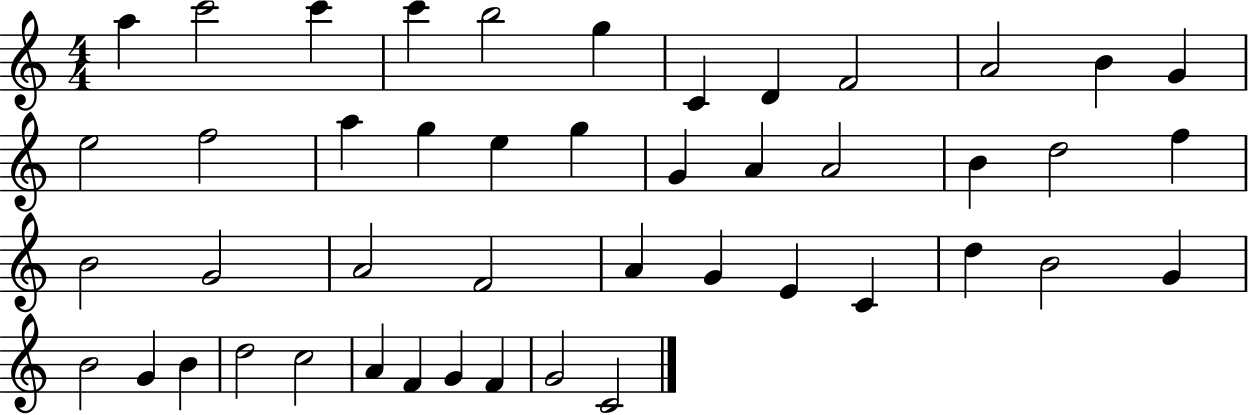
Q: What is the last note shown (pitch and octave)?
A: C4